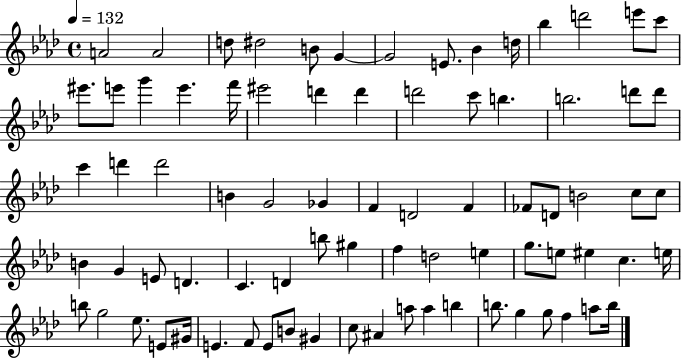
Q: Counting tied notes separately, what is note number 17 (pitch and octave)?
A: G6